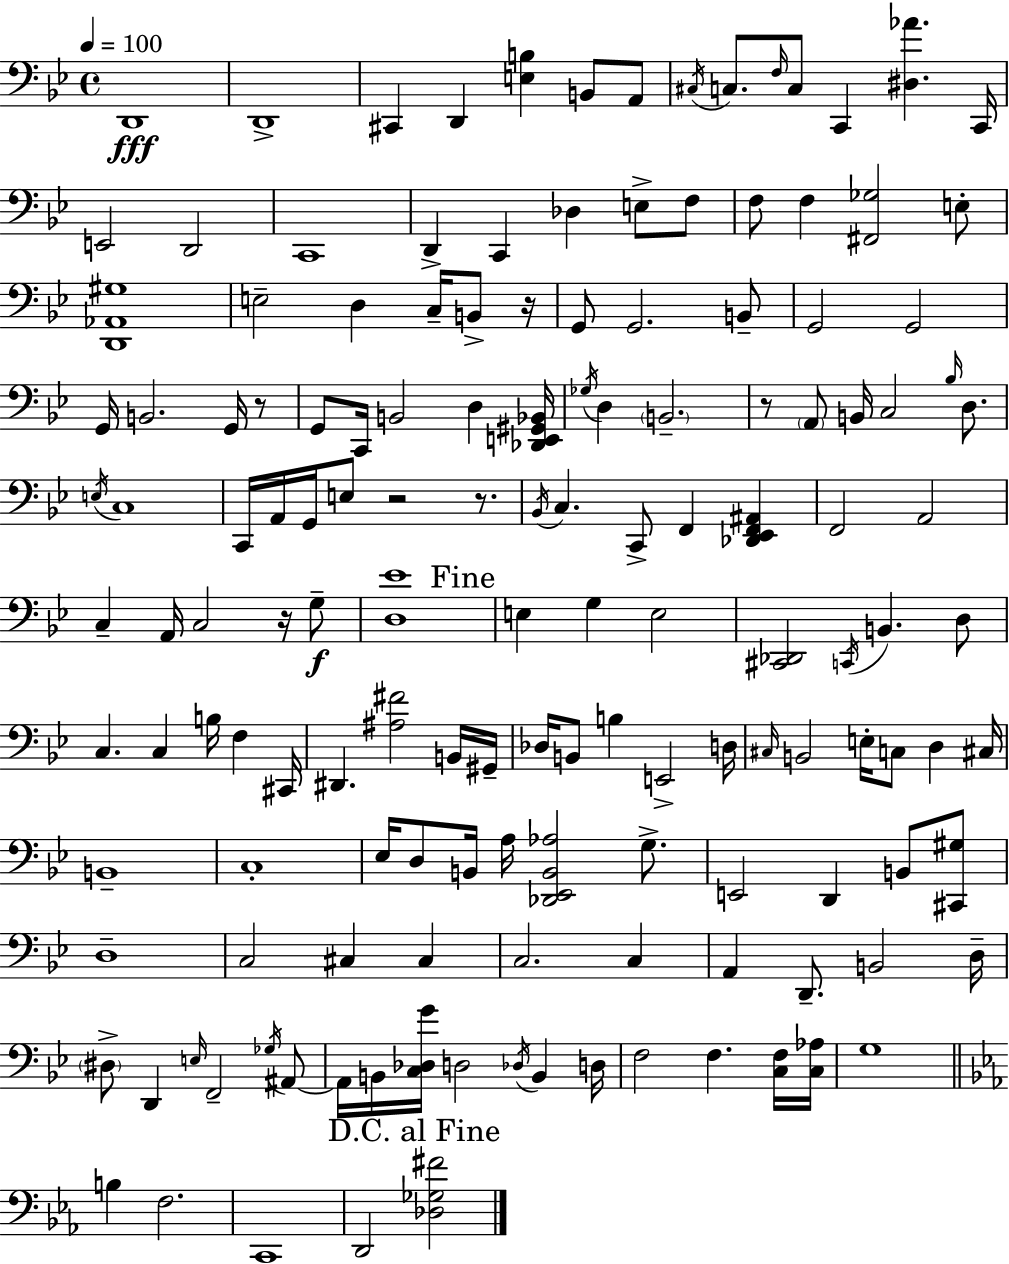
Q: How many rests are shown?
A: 6